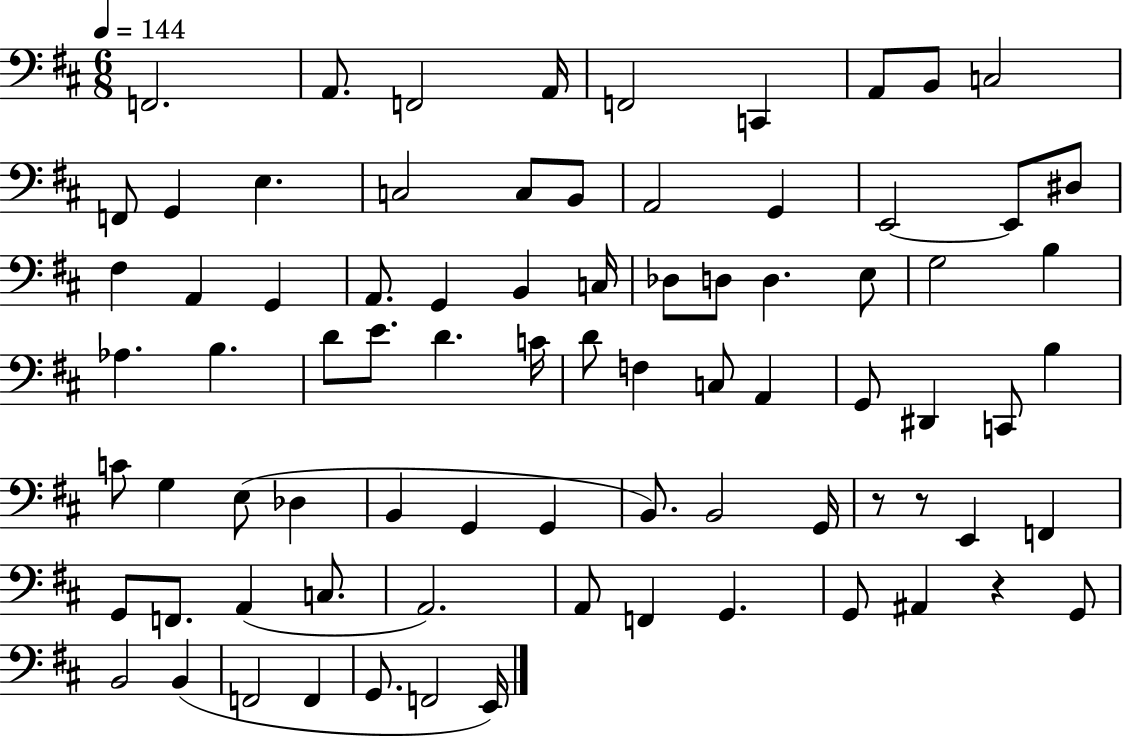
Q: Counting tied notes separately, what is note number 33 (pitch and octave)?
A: B3